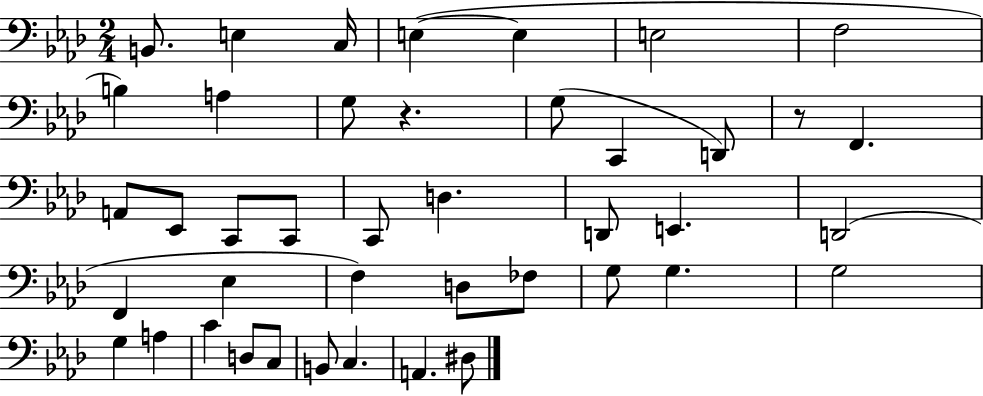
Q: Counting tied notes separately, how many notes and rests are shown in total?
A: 42